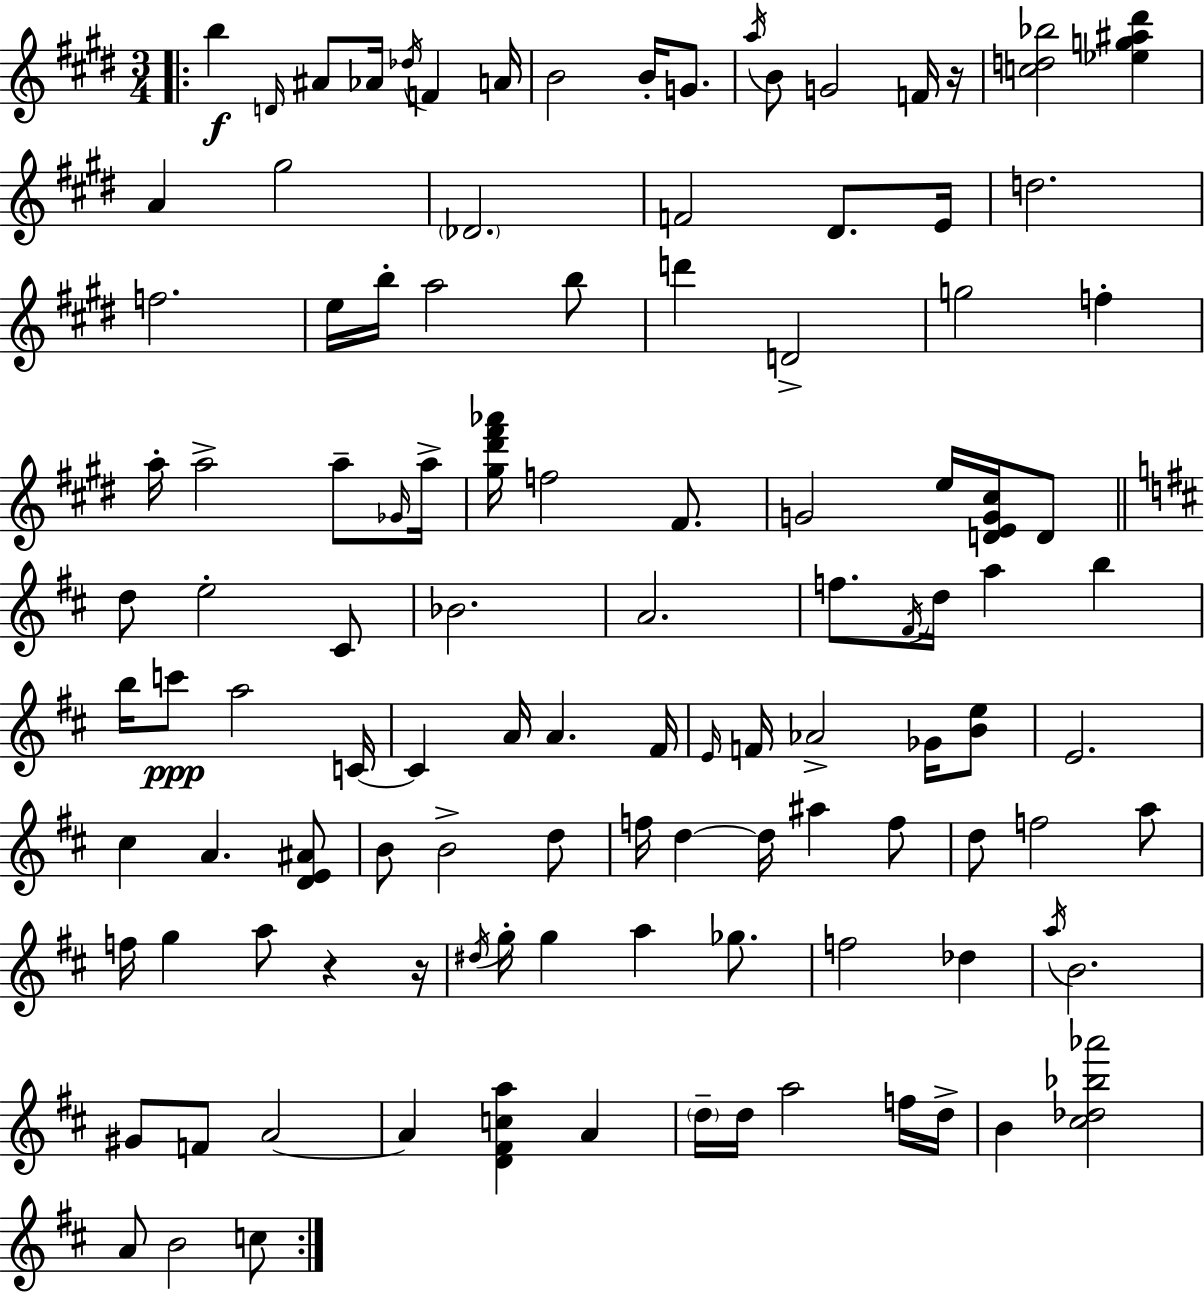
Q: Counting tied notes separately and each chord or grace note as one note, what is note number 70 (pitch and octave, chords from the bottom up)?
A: A4